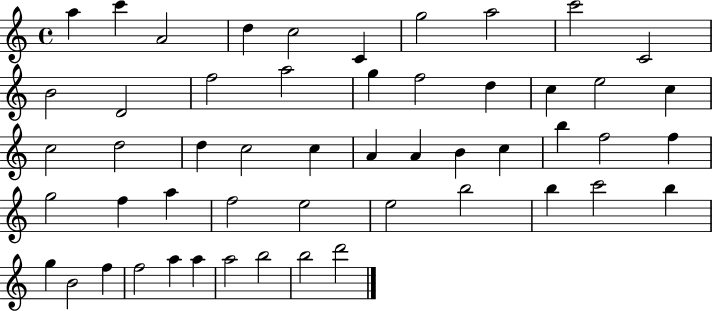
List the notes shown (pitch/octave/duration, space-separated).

A5/q C6/q A4/h D5/q C5/h C4/q G5/h A5/h C6/h C4/h B4/h D4/h F5/h A5/h G5/q F5/h D5/q C5/q E5/h C5/q C5/h D5/h D5/q C5/h C5/q A4/q A4/q B4/q C5/q B5/q F5/h F5/q G5/h F5/q A5/q F5/h E5/h E5/h B5/h B5/q C6/h B5/q G5/q B4/h F5/q F5/h A5/q A5/q A5/h B5/h B5/h D6/h